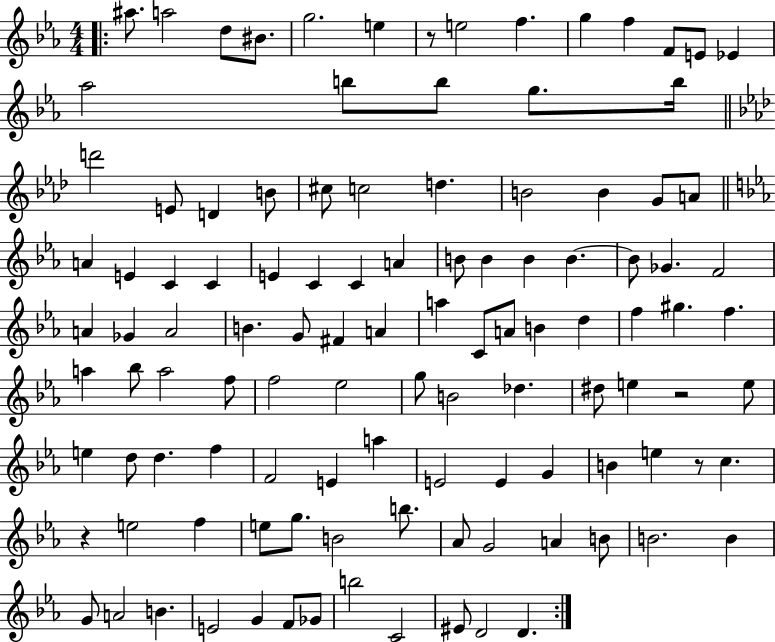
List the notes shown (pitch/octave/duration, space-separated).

A#5/e. A5/h D5/e B#4/e. G5/h. E5/q R/e E5/h F5/q. G5/q F5/q F4/e E4/e Eb4/q Ab5/h B5/e B5/e G5/e. B5/s D6/h E4/e D4/q B4/e C#5/e C5/h D5/q. B4/h B4/q G4/e A4/e A4/q E4/q C4/q C4/q E4/q C4/q C4/q A4/q B4/e B4/q B4/q B4/q. B4/e Gb4/q. F4/h A4/q Gb4/q A4/h B4/q. G4/e F#4/q A4/q A5/q C4/e A4/e B4/q D5/q F5/q G#5/q. F5/q. A5/q Bb5/e A5/h F5/e F5/h Eb5/h G5/e B4/h Db5/q. D#5/e E5/q R/h E5/e E5/q D5/e D5/q. F5/q F4/h E4/q A5/q E4/h E4/q G4/q B4/q E5/q R/e C5/q. R/q E5/h F5/q E5/e G5/e. B4/h B5/e. Ab4/e G4/h A4/q B4/e B4/h. B4/q G4/e A4/h B4/q. E4/h G4/q F4/e Gb4/e B5/h C4/h E#4/e D4/h D4/q.